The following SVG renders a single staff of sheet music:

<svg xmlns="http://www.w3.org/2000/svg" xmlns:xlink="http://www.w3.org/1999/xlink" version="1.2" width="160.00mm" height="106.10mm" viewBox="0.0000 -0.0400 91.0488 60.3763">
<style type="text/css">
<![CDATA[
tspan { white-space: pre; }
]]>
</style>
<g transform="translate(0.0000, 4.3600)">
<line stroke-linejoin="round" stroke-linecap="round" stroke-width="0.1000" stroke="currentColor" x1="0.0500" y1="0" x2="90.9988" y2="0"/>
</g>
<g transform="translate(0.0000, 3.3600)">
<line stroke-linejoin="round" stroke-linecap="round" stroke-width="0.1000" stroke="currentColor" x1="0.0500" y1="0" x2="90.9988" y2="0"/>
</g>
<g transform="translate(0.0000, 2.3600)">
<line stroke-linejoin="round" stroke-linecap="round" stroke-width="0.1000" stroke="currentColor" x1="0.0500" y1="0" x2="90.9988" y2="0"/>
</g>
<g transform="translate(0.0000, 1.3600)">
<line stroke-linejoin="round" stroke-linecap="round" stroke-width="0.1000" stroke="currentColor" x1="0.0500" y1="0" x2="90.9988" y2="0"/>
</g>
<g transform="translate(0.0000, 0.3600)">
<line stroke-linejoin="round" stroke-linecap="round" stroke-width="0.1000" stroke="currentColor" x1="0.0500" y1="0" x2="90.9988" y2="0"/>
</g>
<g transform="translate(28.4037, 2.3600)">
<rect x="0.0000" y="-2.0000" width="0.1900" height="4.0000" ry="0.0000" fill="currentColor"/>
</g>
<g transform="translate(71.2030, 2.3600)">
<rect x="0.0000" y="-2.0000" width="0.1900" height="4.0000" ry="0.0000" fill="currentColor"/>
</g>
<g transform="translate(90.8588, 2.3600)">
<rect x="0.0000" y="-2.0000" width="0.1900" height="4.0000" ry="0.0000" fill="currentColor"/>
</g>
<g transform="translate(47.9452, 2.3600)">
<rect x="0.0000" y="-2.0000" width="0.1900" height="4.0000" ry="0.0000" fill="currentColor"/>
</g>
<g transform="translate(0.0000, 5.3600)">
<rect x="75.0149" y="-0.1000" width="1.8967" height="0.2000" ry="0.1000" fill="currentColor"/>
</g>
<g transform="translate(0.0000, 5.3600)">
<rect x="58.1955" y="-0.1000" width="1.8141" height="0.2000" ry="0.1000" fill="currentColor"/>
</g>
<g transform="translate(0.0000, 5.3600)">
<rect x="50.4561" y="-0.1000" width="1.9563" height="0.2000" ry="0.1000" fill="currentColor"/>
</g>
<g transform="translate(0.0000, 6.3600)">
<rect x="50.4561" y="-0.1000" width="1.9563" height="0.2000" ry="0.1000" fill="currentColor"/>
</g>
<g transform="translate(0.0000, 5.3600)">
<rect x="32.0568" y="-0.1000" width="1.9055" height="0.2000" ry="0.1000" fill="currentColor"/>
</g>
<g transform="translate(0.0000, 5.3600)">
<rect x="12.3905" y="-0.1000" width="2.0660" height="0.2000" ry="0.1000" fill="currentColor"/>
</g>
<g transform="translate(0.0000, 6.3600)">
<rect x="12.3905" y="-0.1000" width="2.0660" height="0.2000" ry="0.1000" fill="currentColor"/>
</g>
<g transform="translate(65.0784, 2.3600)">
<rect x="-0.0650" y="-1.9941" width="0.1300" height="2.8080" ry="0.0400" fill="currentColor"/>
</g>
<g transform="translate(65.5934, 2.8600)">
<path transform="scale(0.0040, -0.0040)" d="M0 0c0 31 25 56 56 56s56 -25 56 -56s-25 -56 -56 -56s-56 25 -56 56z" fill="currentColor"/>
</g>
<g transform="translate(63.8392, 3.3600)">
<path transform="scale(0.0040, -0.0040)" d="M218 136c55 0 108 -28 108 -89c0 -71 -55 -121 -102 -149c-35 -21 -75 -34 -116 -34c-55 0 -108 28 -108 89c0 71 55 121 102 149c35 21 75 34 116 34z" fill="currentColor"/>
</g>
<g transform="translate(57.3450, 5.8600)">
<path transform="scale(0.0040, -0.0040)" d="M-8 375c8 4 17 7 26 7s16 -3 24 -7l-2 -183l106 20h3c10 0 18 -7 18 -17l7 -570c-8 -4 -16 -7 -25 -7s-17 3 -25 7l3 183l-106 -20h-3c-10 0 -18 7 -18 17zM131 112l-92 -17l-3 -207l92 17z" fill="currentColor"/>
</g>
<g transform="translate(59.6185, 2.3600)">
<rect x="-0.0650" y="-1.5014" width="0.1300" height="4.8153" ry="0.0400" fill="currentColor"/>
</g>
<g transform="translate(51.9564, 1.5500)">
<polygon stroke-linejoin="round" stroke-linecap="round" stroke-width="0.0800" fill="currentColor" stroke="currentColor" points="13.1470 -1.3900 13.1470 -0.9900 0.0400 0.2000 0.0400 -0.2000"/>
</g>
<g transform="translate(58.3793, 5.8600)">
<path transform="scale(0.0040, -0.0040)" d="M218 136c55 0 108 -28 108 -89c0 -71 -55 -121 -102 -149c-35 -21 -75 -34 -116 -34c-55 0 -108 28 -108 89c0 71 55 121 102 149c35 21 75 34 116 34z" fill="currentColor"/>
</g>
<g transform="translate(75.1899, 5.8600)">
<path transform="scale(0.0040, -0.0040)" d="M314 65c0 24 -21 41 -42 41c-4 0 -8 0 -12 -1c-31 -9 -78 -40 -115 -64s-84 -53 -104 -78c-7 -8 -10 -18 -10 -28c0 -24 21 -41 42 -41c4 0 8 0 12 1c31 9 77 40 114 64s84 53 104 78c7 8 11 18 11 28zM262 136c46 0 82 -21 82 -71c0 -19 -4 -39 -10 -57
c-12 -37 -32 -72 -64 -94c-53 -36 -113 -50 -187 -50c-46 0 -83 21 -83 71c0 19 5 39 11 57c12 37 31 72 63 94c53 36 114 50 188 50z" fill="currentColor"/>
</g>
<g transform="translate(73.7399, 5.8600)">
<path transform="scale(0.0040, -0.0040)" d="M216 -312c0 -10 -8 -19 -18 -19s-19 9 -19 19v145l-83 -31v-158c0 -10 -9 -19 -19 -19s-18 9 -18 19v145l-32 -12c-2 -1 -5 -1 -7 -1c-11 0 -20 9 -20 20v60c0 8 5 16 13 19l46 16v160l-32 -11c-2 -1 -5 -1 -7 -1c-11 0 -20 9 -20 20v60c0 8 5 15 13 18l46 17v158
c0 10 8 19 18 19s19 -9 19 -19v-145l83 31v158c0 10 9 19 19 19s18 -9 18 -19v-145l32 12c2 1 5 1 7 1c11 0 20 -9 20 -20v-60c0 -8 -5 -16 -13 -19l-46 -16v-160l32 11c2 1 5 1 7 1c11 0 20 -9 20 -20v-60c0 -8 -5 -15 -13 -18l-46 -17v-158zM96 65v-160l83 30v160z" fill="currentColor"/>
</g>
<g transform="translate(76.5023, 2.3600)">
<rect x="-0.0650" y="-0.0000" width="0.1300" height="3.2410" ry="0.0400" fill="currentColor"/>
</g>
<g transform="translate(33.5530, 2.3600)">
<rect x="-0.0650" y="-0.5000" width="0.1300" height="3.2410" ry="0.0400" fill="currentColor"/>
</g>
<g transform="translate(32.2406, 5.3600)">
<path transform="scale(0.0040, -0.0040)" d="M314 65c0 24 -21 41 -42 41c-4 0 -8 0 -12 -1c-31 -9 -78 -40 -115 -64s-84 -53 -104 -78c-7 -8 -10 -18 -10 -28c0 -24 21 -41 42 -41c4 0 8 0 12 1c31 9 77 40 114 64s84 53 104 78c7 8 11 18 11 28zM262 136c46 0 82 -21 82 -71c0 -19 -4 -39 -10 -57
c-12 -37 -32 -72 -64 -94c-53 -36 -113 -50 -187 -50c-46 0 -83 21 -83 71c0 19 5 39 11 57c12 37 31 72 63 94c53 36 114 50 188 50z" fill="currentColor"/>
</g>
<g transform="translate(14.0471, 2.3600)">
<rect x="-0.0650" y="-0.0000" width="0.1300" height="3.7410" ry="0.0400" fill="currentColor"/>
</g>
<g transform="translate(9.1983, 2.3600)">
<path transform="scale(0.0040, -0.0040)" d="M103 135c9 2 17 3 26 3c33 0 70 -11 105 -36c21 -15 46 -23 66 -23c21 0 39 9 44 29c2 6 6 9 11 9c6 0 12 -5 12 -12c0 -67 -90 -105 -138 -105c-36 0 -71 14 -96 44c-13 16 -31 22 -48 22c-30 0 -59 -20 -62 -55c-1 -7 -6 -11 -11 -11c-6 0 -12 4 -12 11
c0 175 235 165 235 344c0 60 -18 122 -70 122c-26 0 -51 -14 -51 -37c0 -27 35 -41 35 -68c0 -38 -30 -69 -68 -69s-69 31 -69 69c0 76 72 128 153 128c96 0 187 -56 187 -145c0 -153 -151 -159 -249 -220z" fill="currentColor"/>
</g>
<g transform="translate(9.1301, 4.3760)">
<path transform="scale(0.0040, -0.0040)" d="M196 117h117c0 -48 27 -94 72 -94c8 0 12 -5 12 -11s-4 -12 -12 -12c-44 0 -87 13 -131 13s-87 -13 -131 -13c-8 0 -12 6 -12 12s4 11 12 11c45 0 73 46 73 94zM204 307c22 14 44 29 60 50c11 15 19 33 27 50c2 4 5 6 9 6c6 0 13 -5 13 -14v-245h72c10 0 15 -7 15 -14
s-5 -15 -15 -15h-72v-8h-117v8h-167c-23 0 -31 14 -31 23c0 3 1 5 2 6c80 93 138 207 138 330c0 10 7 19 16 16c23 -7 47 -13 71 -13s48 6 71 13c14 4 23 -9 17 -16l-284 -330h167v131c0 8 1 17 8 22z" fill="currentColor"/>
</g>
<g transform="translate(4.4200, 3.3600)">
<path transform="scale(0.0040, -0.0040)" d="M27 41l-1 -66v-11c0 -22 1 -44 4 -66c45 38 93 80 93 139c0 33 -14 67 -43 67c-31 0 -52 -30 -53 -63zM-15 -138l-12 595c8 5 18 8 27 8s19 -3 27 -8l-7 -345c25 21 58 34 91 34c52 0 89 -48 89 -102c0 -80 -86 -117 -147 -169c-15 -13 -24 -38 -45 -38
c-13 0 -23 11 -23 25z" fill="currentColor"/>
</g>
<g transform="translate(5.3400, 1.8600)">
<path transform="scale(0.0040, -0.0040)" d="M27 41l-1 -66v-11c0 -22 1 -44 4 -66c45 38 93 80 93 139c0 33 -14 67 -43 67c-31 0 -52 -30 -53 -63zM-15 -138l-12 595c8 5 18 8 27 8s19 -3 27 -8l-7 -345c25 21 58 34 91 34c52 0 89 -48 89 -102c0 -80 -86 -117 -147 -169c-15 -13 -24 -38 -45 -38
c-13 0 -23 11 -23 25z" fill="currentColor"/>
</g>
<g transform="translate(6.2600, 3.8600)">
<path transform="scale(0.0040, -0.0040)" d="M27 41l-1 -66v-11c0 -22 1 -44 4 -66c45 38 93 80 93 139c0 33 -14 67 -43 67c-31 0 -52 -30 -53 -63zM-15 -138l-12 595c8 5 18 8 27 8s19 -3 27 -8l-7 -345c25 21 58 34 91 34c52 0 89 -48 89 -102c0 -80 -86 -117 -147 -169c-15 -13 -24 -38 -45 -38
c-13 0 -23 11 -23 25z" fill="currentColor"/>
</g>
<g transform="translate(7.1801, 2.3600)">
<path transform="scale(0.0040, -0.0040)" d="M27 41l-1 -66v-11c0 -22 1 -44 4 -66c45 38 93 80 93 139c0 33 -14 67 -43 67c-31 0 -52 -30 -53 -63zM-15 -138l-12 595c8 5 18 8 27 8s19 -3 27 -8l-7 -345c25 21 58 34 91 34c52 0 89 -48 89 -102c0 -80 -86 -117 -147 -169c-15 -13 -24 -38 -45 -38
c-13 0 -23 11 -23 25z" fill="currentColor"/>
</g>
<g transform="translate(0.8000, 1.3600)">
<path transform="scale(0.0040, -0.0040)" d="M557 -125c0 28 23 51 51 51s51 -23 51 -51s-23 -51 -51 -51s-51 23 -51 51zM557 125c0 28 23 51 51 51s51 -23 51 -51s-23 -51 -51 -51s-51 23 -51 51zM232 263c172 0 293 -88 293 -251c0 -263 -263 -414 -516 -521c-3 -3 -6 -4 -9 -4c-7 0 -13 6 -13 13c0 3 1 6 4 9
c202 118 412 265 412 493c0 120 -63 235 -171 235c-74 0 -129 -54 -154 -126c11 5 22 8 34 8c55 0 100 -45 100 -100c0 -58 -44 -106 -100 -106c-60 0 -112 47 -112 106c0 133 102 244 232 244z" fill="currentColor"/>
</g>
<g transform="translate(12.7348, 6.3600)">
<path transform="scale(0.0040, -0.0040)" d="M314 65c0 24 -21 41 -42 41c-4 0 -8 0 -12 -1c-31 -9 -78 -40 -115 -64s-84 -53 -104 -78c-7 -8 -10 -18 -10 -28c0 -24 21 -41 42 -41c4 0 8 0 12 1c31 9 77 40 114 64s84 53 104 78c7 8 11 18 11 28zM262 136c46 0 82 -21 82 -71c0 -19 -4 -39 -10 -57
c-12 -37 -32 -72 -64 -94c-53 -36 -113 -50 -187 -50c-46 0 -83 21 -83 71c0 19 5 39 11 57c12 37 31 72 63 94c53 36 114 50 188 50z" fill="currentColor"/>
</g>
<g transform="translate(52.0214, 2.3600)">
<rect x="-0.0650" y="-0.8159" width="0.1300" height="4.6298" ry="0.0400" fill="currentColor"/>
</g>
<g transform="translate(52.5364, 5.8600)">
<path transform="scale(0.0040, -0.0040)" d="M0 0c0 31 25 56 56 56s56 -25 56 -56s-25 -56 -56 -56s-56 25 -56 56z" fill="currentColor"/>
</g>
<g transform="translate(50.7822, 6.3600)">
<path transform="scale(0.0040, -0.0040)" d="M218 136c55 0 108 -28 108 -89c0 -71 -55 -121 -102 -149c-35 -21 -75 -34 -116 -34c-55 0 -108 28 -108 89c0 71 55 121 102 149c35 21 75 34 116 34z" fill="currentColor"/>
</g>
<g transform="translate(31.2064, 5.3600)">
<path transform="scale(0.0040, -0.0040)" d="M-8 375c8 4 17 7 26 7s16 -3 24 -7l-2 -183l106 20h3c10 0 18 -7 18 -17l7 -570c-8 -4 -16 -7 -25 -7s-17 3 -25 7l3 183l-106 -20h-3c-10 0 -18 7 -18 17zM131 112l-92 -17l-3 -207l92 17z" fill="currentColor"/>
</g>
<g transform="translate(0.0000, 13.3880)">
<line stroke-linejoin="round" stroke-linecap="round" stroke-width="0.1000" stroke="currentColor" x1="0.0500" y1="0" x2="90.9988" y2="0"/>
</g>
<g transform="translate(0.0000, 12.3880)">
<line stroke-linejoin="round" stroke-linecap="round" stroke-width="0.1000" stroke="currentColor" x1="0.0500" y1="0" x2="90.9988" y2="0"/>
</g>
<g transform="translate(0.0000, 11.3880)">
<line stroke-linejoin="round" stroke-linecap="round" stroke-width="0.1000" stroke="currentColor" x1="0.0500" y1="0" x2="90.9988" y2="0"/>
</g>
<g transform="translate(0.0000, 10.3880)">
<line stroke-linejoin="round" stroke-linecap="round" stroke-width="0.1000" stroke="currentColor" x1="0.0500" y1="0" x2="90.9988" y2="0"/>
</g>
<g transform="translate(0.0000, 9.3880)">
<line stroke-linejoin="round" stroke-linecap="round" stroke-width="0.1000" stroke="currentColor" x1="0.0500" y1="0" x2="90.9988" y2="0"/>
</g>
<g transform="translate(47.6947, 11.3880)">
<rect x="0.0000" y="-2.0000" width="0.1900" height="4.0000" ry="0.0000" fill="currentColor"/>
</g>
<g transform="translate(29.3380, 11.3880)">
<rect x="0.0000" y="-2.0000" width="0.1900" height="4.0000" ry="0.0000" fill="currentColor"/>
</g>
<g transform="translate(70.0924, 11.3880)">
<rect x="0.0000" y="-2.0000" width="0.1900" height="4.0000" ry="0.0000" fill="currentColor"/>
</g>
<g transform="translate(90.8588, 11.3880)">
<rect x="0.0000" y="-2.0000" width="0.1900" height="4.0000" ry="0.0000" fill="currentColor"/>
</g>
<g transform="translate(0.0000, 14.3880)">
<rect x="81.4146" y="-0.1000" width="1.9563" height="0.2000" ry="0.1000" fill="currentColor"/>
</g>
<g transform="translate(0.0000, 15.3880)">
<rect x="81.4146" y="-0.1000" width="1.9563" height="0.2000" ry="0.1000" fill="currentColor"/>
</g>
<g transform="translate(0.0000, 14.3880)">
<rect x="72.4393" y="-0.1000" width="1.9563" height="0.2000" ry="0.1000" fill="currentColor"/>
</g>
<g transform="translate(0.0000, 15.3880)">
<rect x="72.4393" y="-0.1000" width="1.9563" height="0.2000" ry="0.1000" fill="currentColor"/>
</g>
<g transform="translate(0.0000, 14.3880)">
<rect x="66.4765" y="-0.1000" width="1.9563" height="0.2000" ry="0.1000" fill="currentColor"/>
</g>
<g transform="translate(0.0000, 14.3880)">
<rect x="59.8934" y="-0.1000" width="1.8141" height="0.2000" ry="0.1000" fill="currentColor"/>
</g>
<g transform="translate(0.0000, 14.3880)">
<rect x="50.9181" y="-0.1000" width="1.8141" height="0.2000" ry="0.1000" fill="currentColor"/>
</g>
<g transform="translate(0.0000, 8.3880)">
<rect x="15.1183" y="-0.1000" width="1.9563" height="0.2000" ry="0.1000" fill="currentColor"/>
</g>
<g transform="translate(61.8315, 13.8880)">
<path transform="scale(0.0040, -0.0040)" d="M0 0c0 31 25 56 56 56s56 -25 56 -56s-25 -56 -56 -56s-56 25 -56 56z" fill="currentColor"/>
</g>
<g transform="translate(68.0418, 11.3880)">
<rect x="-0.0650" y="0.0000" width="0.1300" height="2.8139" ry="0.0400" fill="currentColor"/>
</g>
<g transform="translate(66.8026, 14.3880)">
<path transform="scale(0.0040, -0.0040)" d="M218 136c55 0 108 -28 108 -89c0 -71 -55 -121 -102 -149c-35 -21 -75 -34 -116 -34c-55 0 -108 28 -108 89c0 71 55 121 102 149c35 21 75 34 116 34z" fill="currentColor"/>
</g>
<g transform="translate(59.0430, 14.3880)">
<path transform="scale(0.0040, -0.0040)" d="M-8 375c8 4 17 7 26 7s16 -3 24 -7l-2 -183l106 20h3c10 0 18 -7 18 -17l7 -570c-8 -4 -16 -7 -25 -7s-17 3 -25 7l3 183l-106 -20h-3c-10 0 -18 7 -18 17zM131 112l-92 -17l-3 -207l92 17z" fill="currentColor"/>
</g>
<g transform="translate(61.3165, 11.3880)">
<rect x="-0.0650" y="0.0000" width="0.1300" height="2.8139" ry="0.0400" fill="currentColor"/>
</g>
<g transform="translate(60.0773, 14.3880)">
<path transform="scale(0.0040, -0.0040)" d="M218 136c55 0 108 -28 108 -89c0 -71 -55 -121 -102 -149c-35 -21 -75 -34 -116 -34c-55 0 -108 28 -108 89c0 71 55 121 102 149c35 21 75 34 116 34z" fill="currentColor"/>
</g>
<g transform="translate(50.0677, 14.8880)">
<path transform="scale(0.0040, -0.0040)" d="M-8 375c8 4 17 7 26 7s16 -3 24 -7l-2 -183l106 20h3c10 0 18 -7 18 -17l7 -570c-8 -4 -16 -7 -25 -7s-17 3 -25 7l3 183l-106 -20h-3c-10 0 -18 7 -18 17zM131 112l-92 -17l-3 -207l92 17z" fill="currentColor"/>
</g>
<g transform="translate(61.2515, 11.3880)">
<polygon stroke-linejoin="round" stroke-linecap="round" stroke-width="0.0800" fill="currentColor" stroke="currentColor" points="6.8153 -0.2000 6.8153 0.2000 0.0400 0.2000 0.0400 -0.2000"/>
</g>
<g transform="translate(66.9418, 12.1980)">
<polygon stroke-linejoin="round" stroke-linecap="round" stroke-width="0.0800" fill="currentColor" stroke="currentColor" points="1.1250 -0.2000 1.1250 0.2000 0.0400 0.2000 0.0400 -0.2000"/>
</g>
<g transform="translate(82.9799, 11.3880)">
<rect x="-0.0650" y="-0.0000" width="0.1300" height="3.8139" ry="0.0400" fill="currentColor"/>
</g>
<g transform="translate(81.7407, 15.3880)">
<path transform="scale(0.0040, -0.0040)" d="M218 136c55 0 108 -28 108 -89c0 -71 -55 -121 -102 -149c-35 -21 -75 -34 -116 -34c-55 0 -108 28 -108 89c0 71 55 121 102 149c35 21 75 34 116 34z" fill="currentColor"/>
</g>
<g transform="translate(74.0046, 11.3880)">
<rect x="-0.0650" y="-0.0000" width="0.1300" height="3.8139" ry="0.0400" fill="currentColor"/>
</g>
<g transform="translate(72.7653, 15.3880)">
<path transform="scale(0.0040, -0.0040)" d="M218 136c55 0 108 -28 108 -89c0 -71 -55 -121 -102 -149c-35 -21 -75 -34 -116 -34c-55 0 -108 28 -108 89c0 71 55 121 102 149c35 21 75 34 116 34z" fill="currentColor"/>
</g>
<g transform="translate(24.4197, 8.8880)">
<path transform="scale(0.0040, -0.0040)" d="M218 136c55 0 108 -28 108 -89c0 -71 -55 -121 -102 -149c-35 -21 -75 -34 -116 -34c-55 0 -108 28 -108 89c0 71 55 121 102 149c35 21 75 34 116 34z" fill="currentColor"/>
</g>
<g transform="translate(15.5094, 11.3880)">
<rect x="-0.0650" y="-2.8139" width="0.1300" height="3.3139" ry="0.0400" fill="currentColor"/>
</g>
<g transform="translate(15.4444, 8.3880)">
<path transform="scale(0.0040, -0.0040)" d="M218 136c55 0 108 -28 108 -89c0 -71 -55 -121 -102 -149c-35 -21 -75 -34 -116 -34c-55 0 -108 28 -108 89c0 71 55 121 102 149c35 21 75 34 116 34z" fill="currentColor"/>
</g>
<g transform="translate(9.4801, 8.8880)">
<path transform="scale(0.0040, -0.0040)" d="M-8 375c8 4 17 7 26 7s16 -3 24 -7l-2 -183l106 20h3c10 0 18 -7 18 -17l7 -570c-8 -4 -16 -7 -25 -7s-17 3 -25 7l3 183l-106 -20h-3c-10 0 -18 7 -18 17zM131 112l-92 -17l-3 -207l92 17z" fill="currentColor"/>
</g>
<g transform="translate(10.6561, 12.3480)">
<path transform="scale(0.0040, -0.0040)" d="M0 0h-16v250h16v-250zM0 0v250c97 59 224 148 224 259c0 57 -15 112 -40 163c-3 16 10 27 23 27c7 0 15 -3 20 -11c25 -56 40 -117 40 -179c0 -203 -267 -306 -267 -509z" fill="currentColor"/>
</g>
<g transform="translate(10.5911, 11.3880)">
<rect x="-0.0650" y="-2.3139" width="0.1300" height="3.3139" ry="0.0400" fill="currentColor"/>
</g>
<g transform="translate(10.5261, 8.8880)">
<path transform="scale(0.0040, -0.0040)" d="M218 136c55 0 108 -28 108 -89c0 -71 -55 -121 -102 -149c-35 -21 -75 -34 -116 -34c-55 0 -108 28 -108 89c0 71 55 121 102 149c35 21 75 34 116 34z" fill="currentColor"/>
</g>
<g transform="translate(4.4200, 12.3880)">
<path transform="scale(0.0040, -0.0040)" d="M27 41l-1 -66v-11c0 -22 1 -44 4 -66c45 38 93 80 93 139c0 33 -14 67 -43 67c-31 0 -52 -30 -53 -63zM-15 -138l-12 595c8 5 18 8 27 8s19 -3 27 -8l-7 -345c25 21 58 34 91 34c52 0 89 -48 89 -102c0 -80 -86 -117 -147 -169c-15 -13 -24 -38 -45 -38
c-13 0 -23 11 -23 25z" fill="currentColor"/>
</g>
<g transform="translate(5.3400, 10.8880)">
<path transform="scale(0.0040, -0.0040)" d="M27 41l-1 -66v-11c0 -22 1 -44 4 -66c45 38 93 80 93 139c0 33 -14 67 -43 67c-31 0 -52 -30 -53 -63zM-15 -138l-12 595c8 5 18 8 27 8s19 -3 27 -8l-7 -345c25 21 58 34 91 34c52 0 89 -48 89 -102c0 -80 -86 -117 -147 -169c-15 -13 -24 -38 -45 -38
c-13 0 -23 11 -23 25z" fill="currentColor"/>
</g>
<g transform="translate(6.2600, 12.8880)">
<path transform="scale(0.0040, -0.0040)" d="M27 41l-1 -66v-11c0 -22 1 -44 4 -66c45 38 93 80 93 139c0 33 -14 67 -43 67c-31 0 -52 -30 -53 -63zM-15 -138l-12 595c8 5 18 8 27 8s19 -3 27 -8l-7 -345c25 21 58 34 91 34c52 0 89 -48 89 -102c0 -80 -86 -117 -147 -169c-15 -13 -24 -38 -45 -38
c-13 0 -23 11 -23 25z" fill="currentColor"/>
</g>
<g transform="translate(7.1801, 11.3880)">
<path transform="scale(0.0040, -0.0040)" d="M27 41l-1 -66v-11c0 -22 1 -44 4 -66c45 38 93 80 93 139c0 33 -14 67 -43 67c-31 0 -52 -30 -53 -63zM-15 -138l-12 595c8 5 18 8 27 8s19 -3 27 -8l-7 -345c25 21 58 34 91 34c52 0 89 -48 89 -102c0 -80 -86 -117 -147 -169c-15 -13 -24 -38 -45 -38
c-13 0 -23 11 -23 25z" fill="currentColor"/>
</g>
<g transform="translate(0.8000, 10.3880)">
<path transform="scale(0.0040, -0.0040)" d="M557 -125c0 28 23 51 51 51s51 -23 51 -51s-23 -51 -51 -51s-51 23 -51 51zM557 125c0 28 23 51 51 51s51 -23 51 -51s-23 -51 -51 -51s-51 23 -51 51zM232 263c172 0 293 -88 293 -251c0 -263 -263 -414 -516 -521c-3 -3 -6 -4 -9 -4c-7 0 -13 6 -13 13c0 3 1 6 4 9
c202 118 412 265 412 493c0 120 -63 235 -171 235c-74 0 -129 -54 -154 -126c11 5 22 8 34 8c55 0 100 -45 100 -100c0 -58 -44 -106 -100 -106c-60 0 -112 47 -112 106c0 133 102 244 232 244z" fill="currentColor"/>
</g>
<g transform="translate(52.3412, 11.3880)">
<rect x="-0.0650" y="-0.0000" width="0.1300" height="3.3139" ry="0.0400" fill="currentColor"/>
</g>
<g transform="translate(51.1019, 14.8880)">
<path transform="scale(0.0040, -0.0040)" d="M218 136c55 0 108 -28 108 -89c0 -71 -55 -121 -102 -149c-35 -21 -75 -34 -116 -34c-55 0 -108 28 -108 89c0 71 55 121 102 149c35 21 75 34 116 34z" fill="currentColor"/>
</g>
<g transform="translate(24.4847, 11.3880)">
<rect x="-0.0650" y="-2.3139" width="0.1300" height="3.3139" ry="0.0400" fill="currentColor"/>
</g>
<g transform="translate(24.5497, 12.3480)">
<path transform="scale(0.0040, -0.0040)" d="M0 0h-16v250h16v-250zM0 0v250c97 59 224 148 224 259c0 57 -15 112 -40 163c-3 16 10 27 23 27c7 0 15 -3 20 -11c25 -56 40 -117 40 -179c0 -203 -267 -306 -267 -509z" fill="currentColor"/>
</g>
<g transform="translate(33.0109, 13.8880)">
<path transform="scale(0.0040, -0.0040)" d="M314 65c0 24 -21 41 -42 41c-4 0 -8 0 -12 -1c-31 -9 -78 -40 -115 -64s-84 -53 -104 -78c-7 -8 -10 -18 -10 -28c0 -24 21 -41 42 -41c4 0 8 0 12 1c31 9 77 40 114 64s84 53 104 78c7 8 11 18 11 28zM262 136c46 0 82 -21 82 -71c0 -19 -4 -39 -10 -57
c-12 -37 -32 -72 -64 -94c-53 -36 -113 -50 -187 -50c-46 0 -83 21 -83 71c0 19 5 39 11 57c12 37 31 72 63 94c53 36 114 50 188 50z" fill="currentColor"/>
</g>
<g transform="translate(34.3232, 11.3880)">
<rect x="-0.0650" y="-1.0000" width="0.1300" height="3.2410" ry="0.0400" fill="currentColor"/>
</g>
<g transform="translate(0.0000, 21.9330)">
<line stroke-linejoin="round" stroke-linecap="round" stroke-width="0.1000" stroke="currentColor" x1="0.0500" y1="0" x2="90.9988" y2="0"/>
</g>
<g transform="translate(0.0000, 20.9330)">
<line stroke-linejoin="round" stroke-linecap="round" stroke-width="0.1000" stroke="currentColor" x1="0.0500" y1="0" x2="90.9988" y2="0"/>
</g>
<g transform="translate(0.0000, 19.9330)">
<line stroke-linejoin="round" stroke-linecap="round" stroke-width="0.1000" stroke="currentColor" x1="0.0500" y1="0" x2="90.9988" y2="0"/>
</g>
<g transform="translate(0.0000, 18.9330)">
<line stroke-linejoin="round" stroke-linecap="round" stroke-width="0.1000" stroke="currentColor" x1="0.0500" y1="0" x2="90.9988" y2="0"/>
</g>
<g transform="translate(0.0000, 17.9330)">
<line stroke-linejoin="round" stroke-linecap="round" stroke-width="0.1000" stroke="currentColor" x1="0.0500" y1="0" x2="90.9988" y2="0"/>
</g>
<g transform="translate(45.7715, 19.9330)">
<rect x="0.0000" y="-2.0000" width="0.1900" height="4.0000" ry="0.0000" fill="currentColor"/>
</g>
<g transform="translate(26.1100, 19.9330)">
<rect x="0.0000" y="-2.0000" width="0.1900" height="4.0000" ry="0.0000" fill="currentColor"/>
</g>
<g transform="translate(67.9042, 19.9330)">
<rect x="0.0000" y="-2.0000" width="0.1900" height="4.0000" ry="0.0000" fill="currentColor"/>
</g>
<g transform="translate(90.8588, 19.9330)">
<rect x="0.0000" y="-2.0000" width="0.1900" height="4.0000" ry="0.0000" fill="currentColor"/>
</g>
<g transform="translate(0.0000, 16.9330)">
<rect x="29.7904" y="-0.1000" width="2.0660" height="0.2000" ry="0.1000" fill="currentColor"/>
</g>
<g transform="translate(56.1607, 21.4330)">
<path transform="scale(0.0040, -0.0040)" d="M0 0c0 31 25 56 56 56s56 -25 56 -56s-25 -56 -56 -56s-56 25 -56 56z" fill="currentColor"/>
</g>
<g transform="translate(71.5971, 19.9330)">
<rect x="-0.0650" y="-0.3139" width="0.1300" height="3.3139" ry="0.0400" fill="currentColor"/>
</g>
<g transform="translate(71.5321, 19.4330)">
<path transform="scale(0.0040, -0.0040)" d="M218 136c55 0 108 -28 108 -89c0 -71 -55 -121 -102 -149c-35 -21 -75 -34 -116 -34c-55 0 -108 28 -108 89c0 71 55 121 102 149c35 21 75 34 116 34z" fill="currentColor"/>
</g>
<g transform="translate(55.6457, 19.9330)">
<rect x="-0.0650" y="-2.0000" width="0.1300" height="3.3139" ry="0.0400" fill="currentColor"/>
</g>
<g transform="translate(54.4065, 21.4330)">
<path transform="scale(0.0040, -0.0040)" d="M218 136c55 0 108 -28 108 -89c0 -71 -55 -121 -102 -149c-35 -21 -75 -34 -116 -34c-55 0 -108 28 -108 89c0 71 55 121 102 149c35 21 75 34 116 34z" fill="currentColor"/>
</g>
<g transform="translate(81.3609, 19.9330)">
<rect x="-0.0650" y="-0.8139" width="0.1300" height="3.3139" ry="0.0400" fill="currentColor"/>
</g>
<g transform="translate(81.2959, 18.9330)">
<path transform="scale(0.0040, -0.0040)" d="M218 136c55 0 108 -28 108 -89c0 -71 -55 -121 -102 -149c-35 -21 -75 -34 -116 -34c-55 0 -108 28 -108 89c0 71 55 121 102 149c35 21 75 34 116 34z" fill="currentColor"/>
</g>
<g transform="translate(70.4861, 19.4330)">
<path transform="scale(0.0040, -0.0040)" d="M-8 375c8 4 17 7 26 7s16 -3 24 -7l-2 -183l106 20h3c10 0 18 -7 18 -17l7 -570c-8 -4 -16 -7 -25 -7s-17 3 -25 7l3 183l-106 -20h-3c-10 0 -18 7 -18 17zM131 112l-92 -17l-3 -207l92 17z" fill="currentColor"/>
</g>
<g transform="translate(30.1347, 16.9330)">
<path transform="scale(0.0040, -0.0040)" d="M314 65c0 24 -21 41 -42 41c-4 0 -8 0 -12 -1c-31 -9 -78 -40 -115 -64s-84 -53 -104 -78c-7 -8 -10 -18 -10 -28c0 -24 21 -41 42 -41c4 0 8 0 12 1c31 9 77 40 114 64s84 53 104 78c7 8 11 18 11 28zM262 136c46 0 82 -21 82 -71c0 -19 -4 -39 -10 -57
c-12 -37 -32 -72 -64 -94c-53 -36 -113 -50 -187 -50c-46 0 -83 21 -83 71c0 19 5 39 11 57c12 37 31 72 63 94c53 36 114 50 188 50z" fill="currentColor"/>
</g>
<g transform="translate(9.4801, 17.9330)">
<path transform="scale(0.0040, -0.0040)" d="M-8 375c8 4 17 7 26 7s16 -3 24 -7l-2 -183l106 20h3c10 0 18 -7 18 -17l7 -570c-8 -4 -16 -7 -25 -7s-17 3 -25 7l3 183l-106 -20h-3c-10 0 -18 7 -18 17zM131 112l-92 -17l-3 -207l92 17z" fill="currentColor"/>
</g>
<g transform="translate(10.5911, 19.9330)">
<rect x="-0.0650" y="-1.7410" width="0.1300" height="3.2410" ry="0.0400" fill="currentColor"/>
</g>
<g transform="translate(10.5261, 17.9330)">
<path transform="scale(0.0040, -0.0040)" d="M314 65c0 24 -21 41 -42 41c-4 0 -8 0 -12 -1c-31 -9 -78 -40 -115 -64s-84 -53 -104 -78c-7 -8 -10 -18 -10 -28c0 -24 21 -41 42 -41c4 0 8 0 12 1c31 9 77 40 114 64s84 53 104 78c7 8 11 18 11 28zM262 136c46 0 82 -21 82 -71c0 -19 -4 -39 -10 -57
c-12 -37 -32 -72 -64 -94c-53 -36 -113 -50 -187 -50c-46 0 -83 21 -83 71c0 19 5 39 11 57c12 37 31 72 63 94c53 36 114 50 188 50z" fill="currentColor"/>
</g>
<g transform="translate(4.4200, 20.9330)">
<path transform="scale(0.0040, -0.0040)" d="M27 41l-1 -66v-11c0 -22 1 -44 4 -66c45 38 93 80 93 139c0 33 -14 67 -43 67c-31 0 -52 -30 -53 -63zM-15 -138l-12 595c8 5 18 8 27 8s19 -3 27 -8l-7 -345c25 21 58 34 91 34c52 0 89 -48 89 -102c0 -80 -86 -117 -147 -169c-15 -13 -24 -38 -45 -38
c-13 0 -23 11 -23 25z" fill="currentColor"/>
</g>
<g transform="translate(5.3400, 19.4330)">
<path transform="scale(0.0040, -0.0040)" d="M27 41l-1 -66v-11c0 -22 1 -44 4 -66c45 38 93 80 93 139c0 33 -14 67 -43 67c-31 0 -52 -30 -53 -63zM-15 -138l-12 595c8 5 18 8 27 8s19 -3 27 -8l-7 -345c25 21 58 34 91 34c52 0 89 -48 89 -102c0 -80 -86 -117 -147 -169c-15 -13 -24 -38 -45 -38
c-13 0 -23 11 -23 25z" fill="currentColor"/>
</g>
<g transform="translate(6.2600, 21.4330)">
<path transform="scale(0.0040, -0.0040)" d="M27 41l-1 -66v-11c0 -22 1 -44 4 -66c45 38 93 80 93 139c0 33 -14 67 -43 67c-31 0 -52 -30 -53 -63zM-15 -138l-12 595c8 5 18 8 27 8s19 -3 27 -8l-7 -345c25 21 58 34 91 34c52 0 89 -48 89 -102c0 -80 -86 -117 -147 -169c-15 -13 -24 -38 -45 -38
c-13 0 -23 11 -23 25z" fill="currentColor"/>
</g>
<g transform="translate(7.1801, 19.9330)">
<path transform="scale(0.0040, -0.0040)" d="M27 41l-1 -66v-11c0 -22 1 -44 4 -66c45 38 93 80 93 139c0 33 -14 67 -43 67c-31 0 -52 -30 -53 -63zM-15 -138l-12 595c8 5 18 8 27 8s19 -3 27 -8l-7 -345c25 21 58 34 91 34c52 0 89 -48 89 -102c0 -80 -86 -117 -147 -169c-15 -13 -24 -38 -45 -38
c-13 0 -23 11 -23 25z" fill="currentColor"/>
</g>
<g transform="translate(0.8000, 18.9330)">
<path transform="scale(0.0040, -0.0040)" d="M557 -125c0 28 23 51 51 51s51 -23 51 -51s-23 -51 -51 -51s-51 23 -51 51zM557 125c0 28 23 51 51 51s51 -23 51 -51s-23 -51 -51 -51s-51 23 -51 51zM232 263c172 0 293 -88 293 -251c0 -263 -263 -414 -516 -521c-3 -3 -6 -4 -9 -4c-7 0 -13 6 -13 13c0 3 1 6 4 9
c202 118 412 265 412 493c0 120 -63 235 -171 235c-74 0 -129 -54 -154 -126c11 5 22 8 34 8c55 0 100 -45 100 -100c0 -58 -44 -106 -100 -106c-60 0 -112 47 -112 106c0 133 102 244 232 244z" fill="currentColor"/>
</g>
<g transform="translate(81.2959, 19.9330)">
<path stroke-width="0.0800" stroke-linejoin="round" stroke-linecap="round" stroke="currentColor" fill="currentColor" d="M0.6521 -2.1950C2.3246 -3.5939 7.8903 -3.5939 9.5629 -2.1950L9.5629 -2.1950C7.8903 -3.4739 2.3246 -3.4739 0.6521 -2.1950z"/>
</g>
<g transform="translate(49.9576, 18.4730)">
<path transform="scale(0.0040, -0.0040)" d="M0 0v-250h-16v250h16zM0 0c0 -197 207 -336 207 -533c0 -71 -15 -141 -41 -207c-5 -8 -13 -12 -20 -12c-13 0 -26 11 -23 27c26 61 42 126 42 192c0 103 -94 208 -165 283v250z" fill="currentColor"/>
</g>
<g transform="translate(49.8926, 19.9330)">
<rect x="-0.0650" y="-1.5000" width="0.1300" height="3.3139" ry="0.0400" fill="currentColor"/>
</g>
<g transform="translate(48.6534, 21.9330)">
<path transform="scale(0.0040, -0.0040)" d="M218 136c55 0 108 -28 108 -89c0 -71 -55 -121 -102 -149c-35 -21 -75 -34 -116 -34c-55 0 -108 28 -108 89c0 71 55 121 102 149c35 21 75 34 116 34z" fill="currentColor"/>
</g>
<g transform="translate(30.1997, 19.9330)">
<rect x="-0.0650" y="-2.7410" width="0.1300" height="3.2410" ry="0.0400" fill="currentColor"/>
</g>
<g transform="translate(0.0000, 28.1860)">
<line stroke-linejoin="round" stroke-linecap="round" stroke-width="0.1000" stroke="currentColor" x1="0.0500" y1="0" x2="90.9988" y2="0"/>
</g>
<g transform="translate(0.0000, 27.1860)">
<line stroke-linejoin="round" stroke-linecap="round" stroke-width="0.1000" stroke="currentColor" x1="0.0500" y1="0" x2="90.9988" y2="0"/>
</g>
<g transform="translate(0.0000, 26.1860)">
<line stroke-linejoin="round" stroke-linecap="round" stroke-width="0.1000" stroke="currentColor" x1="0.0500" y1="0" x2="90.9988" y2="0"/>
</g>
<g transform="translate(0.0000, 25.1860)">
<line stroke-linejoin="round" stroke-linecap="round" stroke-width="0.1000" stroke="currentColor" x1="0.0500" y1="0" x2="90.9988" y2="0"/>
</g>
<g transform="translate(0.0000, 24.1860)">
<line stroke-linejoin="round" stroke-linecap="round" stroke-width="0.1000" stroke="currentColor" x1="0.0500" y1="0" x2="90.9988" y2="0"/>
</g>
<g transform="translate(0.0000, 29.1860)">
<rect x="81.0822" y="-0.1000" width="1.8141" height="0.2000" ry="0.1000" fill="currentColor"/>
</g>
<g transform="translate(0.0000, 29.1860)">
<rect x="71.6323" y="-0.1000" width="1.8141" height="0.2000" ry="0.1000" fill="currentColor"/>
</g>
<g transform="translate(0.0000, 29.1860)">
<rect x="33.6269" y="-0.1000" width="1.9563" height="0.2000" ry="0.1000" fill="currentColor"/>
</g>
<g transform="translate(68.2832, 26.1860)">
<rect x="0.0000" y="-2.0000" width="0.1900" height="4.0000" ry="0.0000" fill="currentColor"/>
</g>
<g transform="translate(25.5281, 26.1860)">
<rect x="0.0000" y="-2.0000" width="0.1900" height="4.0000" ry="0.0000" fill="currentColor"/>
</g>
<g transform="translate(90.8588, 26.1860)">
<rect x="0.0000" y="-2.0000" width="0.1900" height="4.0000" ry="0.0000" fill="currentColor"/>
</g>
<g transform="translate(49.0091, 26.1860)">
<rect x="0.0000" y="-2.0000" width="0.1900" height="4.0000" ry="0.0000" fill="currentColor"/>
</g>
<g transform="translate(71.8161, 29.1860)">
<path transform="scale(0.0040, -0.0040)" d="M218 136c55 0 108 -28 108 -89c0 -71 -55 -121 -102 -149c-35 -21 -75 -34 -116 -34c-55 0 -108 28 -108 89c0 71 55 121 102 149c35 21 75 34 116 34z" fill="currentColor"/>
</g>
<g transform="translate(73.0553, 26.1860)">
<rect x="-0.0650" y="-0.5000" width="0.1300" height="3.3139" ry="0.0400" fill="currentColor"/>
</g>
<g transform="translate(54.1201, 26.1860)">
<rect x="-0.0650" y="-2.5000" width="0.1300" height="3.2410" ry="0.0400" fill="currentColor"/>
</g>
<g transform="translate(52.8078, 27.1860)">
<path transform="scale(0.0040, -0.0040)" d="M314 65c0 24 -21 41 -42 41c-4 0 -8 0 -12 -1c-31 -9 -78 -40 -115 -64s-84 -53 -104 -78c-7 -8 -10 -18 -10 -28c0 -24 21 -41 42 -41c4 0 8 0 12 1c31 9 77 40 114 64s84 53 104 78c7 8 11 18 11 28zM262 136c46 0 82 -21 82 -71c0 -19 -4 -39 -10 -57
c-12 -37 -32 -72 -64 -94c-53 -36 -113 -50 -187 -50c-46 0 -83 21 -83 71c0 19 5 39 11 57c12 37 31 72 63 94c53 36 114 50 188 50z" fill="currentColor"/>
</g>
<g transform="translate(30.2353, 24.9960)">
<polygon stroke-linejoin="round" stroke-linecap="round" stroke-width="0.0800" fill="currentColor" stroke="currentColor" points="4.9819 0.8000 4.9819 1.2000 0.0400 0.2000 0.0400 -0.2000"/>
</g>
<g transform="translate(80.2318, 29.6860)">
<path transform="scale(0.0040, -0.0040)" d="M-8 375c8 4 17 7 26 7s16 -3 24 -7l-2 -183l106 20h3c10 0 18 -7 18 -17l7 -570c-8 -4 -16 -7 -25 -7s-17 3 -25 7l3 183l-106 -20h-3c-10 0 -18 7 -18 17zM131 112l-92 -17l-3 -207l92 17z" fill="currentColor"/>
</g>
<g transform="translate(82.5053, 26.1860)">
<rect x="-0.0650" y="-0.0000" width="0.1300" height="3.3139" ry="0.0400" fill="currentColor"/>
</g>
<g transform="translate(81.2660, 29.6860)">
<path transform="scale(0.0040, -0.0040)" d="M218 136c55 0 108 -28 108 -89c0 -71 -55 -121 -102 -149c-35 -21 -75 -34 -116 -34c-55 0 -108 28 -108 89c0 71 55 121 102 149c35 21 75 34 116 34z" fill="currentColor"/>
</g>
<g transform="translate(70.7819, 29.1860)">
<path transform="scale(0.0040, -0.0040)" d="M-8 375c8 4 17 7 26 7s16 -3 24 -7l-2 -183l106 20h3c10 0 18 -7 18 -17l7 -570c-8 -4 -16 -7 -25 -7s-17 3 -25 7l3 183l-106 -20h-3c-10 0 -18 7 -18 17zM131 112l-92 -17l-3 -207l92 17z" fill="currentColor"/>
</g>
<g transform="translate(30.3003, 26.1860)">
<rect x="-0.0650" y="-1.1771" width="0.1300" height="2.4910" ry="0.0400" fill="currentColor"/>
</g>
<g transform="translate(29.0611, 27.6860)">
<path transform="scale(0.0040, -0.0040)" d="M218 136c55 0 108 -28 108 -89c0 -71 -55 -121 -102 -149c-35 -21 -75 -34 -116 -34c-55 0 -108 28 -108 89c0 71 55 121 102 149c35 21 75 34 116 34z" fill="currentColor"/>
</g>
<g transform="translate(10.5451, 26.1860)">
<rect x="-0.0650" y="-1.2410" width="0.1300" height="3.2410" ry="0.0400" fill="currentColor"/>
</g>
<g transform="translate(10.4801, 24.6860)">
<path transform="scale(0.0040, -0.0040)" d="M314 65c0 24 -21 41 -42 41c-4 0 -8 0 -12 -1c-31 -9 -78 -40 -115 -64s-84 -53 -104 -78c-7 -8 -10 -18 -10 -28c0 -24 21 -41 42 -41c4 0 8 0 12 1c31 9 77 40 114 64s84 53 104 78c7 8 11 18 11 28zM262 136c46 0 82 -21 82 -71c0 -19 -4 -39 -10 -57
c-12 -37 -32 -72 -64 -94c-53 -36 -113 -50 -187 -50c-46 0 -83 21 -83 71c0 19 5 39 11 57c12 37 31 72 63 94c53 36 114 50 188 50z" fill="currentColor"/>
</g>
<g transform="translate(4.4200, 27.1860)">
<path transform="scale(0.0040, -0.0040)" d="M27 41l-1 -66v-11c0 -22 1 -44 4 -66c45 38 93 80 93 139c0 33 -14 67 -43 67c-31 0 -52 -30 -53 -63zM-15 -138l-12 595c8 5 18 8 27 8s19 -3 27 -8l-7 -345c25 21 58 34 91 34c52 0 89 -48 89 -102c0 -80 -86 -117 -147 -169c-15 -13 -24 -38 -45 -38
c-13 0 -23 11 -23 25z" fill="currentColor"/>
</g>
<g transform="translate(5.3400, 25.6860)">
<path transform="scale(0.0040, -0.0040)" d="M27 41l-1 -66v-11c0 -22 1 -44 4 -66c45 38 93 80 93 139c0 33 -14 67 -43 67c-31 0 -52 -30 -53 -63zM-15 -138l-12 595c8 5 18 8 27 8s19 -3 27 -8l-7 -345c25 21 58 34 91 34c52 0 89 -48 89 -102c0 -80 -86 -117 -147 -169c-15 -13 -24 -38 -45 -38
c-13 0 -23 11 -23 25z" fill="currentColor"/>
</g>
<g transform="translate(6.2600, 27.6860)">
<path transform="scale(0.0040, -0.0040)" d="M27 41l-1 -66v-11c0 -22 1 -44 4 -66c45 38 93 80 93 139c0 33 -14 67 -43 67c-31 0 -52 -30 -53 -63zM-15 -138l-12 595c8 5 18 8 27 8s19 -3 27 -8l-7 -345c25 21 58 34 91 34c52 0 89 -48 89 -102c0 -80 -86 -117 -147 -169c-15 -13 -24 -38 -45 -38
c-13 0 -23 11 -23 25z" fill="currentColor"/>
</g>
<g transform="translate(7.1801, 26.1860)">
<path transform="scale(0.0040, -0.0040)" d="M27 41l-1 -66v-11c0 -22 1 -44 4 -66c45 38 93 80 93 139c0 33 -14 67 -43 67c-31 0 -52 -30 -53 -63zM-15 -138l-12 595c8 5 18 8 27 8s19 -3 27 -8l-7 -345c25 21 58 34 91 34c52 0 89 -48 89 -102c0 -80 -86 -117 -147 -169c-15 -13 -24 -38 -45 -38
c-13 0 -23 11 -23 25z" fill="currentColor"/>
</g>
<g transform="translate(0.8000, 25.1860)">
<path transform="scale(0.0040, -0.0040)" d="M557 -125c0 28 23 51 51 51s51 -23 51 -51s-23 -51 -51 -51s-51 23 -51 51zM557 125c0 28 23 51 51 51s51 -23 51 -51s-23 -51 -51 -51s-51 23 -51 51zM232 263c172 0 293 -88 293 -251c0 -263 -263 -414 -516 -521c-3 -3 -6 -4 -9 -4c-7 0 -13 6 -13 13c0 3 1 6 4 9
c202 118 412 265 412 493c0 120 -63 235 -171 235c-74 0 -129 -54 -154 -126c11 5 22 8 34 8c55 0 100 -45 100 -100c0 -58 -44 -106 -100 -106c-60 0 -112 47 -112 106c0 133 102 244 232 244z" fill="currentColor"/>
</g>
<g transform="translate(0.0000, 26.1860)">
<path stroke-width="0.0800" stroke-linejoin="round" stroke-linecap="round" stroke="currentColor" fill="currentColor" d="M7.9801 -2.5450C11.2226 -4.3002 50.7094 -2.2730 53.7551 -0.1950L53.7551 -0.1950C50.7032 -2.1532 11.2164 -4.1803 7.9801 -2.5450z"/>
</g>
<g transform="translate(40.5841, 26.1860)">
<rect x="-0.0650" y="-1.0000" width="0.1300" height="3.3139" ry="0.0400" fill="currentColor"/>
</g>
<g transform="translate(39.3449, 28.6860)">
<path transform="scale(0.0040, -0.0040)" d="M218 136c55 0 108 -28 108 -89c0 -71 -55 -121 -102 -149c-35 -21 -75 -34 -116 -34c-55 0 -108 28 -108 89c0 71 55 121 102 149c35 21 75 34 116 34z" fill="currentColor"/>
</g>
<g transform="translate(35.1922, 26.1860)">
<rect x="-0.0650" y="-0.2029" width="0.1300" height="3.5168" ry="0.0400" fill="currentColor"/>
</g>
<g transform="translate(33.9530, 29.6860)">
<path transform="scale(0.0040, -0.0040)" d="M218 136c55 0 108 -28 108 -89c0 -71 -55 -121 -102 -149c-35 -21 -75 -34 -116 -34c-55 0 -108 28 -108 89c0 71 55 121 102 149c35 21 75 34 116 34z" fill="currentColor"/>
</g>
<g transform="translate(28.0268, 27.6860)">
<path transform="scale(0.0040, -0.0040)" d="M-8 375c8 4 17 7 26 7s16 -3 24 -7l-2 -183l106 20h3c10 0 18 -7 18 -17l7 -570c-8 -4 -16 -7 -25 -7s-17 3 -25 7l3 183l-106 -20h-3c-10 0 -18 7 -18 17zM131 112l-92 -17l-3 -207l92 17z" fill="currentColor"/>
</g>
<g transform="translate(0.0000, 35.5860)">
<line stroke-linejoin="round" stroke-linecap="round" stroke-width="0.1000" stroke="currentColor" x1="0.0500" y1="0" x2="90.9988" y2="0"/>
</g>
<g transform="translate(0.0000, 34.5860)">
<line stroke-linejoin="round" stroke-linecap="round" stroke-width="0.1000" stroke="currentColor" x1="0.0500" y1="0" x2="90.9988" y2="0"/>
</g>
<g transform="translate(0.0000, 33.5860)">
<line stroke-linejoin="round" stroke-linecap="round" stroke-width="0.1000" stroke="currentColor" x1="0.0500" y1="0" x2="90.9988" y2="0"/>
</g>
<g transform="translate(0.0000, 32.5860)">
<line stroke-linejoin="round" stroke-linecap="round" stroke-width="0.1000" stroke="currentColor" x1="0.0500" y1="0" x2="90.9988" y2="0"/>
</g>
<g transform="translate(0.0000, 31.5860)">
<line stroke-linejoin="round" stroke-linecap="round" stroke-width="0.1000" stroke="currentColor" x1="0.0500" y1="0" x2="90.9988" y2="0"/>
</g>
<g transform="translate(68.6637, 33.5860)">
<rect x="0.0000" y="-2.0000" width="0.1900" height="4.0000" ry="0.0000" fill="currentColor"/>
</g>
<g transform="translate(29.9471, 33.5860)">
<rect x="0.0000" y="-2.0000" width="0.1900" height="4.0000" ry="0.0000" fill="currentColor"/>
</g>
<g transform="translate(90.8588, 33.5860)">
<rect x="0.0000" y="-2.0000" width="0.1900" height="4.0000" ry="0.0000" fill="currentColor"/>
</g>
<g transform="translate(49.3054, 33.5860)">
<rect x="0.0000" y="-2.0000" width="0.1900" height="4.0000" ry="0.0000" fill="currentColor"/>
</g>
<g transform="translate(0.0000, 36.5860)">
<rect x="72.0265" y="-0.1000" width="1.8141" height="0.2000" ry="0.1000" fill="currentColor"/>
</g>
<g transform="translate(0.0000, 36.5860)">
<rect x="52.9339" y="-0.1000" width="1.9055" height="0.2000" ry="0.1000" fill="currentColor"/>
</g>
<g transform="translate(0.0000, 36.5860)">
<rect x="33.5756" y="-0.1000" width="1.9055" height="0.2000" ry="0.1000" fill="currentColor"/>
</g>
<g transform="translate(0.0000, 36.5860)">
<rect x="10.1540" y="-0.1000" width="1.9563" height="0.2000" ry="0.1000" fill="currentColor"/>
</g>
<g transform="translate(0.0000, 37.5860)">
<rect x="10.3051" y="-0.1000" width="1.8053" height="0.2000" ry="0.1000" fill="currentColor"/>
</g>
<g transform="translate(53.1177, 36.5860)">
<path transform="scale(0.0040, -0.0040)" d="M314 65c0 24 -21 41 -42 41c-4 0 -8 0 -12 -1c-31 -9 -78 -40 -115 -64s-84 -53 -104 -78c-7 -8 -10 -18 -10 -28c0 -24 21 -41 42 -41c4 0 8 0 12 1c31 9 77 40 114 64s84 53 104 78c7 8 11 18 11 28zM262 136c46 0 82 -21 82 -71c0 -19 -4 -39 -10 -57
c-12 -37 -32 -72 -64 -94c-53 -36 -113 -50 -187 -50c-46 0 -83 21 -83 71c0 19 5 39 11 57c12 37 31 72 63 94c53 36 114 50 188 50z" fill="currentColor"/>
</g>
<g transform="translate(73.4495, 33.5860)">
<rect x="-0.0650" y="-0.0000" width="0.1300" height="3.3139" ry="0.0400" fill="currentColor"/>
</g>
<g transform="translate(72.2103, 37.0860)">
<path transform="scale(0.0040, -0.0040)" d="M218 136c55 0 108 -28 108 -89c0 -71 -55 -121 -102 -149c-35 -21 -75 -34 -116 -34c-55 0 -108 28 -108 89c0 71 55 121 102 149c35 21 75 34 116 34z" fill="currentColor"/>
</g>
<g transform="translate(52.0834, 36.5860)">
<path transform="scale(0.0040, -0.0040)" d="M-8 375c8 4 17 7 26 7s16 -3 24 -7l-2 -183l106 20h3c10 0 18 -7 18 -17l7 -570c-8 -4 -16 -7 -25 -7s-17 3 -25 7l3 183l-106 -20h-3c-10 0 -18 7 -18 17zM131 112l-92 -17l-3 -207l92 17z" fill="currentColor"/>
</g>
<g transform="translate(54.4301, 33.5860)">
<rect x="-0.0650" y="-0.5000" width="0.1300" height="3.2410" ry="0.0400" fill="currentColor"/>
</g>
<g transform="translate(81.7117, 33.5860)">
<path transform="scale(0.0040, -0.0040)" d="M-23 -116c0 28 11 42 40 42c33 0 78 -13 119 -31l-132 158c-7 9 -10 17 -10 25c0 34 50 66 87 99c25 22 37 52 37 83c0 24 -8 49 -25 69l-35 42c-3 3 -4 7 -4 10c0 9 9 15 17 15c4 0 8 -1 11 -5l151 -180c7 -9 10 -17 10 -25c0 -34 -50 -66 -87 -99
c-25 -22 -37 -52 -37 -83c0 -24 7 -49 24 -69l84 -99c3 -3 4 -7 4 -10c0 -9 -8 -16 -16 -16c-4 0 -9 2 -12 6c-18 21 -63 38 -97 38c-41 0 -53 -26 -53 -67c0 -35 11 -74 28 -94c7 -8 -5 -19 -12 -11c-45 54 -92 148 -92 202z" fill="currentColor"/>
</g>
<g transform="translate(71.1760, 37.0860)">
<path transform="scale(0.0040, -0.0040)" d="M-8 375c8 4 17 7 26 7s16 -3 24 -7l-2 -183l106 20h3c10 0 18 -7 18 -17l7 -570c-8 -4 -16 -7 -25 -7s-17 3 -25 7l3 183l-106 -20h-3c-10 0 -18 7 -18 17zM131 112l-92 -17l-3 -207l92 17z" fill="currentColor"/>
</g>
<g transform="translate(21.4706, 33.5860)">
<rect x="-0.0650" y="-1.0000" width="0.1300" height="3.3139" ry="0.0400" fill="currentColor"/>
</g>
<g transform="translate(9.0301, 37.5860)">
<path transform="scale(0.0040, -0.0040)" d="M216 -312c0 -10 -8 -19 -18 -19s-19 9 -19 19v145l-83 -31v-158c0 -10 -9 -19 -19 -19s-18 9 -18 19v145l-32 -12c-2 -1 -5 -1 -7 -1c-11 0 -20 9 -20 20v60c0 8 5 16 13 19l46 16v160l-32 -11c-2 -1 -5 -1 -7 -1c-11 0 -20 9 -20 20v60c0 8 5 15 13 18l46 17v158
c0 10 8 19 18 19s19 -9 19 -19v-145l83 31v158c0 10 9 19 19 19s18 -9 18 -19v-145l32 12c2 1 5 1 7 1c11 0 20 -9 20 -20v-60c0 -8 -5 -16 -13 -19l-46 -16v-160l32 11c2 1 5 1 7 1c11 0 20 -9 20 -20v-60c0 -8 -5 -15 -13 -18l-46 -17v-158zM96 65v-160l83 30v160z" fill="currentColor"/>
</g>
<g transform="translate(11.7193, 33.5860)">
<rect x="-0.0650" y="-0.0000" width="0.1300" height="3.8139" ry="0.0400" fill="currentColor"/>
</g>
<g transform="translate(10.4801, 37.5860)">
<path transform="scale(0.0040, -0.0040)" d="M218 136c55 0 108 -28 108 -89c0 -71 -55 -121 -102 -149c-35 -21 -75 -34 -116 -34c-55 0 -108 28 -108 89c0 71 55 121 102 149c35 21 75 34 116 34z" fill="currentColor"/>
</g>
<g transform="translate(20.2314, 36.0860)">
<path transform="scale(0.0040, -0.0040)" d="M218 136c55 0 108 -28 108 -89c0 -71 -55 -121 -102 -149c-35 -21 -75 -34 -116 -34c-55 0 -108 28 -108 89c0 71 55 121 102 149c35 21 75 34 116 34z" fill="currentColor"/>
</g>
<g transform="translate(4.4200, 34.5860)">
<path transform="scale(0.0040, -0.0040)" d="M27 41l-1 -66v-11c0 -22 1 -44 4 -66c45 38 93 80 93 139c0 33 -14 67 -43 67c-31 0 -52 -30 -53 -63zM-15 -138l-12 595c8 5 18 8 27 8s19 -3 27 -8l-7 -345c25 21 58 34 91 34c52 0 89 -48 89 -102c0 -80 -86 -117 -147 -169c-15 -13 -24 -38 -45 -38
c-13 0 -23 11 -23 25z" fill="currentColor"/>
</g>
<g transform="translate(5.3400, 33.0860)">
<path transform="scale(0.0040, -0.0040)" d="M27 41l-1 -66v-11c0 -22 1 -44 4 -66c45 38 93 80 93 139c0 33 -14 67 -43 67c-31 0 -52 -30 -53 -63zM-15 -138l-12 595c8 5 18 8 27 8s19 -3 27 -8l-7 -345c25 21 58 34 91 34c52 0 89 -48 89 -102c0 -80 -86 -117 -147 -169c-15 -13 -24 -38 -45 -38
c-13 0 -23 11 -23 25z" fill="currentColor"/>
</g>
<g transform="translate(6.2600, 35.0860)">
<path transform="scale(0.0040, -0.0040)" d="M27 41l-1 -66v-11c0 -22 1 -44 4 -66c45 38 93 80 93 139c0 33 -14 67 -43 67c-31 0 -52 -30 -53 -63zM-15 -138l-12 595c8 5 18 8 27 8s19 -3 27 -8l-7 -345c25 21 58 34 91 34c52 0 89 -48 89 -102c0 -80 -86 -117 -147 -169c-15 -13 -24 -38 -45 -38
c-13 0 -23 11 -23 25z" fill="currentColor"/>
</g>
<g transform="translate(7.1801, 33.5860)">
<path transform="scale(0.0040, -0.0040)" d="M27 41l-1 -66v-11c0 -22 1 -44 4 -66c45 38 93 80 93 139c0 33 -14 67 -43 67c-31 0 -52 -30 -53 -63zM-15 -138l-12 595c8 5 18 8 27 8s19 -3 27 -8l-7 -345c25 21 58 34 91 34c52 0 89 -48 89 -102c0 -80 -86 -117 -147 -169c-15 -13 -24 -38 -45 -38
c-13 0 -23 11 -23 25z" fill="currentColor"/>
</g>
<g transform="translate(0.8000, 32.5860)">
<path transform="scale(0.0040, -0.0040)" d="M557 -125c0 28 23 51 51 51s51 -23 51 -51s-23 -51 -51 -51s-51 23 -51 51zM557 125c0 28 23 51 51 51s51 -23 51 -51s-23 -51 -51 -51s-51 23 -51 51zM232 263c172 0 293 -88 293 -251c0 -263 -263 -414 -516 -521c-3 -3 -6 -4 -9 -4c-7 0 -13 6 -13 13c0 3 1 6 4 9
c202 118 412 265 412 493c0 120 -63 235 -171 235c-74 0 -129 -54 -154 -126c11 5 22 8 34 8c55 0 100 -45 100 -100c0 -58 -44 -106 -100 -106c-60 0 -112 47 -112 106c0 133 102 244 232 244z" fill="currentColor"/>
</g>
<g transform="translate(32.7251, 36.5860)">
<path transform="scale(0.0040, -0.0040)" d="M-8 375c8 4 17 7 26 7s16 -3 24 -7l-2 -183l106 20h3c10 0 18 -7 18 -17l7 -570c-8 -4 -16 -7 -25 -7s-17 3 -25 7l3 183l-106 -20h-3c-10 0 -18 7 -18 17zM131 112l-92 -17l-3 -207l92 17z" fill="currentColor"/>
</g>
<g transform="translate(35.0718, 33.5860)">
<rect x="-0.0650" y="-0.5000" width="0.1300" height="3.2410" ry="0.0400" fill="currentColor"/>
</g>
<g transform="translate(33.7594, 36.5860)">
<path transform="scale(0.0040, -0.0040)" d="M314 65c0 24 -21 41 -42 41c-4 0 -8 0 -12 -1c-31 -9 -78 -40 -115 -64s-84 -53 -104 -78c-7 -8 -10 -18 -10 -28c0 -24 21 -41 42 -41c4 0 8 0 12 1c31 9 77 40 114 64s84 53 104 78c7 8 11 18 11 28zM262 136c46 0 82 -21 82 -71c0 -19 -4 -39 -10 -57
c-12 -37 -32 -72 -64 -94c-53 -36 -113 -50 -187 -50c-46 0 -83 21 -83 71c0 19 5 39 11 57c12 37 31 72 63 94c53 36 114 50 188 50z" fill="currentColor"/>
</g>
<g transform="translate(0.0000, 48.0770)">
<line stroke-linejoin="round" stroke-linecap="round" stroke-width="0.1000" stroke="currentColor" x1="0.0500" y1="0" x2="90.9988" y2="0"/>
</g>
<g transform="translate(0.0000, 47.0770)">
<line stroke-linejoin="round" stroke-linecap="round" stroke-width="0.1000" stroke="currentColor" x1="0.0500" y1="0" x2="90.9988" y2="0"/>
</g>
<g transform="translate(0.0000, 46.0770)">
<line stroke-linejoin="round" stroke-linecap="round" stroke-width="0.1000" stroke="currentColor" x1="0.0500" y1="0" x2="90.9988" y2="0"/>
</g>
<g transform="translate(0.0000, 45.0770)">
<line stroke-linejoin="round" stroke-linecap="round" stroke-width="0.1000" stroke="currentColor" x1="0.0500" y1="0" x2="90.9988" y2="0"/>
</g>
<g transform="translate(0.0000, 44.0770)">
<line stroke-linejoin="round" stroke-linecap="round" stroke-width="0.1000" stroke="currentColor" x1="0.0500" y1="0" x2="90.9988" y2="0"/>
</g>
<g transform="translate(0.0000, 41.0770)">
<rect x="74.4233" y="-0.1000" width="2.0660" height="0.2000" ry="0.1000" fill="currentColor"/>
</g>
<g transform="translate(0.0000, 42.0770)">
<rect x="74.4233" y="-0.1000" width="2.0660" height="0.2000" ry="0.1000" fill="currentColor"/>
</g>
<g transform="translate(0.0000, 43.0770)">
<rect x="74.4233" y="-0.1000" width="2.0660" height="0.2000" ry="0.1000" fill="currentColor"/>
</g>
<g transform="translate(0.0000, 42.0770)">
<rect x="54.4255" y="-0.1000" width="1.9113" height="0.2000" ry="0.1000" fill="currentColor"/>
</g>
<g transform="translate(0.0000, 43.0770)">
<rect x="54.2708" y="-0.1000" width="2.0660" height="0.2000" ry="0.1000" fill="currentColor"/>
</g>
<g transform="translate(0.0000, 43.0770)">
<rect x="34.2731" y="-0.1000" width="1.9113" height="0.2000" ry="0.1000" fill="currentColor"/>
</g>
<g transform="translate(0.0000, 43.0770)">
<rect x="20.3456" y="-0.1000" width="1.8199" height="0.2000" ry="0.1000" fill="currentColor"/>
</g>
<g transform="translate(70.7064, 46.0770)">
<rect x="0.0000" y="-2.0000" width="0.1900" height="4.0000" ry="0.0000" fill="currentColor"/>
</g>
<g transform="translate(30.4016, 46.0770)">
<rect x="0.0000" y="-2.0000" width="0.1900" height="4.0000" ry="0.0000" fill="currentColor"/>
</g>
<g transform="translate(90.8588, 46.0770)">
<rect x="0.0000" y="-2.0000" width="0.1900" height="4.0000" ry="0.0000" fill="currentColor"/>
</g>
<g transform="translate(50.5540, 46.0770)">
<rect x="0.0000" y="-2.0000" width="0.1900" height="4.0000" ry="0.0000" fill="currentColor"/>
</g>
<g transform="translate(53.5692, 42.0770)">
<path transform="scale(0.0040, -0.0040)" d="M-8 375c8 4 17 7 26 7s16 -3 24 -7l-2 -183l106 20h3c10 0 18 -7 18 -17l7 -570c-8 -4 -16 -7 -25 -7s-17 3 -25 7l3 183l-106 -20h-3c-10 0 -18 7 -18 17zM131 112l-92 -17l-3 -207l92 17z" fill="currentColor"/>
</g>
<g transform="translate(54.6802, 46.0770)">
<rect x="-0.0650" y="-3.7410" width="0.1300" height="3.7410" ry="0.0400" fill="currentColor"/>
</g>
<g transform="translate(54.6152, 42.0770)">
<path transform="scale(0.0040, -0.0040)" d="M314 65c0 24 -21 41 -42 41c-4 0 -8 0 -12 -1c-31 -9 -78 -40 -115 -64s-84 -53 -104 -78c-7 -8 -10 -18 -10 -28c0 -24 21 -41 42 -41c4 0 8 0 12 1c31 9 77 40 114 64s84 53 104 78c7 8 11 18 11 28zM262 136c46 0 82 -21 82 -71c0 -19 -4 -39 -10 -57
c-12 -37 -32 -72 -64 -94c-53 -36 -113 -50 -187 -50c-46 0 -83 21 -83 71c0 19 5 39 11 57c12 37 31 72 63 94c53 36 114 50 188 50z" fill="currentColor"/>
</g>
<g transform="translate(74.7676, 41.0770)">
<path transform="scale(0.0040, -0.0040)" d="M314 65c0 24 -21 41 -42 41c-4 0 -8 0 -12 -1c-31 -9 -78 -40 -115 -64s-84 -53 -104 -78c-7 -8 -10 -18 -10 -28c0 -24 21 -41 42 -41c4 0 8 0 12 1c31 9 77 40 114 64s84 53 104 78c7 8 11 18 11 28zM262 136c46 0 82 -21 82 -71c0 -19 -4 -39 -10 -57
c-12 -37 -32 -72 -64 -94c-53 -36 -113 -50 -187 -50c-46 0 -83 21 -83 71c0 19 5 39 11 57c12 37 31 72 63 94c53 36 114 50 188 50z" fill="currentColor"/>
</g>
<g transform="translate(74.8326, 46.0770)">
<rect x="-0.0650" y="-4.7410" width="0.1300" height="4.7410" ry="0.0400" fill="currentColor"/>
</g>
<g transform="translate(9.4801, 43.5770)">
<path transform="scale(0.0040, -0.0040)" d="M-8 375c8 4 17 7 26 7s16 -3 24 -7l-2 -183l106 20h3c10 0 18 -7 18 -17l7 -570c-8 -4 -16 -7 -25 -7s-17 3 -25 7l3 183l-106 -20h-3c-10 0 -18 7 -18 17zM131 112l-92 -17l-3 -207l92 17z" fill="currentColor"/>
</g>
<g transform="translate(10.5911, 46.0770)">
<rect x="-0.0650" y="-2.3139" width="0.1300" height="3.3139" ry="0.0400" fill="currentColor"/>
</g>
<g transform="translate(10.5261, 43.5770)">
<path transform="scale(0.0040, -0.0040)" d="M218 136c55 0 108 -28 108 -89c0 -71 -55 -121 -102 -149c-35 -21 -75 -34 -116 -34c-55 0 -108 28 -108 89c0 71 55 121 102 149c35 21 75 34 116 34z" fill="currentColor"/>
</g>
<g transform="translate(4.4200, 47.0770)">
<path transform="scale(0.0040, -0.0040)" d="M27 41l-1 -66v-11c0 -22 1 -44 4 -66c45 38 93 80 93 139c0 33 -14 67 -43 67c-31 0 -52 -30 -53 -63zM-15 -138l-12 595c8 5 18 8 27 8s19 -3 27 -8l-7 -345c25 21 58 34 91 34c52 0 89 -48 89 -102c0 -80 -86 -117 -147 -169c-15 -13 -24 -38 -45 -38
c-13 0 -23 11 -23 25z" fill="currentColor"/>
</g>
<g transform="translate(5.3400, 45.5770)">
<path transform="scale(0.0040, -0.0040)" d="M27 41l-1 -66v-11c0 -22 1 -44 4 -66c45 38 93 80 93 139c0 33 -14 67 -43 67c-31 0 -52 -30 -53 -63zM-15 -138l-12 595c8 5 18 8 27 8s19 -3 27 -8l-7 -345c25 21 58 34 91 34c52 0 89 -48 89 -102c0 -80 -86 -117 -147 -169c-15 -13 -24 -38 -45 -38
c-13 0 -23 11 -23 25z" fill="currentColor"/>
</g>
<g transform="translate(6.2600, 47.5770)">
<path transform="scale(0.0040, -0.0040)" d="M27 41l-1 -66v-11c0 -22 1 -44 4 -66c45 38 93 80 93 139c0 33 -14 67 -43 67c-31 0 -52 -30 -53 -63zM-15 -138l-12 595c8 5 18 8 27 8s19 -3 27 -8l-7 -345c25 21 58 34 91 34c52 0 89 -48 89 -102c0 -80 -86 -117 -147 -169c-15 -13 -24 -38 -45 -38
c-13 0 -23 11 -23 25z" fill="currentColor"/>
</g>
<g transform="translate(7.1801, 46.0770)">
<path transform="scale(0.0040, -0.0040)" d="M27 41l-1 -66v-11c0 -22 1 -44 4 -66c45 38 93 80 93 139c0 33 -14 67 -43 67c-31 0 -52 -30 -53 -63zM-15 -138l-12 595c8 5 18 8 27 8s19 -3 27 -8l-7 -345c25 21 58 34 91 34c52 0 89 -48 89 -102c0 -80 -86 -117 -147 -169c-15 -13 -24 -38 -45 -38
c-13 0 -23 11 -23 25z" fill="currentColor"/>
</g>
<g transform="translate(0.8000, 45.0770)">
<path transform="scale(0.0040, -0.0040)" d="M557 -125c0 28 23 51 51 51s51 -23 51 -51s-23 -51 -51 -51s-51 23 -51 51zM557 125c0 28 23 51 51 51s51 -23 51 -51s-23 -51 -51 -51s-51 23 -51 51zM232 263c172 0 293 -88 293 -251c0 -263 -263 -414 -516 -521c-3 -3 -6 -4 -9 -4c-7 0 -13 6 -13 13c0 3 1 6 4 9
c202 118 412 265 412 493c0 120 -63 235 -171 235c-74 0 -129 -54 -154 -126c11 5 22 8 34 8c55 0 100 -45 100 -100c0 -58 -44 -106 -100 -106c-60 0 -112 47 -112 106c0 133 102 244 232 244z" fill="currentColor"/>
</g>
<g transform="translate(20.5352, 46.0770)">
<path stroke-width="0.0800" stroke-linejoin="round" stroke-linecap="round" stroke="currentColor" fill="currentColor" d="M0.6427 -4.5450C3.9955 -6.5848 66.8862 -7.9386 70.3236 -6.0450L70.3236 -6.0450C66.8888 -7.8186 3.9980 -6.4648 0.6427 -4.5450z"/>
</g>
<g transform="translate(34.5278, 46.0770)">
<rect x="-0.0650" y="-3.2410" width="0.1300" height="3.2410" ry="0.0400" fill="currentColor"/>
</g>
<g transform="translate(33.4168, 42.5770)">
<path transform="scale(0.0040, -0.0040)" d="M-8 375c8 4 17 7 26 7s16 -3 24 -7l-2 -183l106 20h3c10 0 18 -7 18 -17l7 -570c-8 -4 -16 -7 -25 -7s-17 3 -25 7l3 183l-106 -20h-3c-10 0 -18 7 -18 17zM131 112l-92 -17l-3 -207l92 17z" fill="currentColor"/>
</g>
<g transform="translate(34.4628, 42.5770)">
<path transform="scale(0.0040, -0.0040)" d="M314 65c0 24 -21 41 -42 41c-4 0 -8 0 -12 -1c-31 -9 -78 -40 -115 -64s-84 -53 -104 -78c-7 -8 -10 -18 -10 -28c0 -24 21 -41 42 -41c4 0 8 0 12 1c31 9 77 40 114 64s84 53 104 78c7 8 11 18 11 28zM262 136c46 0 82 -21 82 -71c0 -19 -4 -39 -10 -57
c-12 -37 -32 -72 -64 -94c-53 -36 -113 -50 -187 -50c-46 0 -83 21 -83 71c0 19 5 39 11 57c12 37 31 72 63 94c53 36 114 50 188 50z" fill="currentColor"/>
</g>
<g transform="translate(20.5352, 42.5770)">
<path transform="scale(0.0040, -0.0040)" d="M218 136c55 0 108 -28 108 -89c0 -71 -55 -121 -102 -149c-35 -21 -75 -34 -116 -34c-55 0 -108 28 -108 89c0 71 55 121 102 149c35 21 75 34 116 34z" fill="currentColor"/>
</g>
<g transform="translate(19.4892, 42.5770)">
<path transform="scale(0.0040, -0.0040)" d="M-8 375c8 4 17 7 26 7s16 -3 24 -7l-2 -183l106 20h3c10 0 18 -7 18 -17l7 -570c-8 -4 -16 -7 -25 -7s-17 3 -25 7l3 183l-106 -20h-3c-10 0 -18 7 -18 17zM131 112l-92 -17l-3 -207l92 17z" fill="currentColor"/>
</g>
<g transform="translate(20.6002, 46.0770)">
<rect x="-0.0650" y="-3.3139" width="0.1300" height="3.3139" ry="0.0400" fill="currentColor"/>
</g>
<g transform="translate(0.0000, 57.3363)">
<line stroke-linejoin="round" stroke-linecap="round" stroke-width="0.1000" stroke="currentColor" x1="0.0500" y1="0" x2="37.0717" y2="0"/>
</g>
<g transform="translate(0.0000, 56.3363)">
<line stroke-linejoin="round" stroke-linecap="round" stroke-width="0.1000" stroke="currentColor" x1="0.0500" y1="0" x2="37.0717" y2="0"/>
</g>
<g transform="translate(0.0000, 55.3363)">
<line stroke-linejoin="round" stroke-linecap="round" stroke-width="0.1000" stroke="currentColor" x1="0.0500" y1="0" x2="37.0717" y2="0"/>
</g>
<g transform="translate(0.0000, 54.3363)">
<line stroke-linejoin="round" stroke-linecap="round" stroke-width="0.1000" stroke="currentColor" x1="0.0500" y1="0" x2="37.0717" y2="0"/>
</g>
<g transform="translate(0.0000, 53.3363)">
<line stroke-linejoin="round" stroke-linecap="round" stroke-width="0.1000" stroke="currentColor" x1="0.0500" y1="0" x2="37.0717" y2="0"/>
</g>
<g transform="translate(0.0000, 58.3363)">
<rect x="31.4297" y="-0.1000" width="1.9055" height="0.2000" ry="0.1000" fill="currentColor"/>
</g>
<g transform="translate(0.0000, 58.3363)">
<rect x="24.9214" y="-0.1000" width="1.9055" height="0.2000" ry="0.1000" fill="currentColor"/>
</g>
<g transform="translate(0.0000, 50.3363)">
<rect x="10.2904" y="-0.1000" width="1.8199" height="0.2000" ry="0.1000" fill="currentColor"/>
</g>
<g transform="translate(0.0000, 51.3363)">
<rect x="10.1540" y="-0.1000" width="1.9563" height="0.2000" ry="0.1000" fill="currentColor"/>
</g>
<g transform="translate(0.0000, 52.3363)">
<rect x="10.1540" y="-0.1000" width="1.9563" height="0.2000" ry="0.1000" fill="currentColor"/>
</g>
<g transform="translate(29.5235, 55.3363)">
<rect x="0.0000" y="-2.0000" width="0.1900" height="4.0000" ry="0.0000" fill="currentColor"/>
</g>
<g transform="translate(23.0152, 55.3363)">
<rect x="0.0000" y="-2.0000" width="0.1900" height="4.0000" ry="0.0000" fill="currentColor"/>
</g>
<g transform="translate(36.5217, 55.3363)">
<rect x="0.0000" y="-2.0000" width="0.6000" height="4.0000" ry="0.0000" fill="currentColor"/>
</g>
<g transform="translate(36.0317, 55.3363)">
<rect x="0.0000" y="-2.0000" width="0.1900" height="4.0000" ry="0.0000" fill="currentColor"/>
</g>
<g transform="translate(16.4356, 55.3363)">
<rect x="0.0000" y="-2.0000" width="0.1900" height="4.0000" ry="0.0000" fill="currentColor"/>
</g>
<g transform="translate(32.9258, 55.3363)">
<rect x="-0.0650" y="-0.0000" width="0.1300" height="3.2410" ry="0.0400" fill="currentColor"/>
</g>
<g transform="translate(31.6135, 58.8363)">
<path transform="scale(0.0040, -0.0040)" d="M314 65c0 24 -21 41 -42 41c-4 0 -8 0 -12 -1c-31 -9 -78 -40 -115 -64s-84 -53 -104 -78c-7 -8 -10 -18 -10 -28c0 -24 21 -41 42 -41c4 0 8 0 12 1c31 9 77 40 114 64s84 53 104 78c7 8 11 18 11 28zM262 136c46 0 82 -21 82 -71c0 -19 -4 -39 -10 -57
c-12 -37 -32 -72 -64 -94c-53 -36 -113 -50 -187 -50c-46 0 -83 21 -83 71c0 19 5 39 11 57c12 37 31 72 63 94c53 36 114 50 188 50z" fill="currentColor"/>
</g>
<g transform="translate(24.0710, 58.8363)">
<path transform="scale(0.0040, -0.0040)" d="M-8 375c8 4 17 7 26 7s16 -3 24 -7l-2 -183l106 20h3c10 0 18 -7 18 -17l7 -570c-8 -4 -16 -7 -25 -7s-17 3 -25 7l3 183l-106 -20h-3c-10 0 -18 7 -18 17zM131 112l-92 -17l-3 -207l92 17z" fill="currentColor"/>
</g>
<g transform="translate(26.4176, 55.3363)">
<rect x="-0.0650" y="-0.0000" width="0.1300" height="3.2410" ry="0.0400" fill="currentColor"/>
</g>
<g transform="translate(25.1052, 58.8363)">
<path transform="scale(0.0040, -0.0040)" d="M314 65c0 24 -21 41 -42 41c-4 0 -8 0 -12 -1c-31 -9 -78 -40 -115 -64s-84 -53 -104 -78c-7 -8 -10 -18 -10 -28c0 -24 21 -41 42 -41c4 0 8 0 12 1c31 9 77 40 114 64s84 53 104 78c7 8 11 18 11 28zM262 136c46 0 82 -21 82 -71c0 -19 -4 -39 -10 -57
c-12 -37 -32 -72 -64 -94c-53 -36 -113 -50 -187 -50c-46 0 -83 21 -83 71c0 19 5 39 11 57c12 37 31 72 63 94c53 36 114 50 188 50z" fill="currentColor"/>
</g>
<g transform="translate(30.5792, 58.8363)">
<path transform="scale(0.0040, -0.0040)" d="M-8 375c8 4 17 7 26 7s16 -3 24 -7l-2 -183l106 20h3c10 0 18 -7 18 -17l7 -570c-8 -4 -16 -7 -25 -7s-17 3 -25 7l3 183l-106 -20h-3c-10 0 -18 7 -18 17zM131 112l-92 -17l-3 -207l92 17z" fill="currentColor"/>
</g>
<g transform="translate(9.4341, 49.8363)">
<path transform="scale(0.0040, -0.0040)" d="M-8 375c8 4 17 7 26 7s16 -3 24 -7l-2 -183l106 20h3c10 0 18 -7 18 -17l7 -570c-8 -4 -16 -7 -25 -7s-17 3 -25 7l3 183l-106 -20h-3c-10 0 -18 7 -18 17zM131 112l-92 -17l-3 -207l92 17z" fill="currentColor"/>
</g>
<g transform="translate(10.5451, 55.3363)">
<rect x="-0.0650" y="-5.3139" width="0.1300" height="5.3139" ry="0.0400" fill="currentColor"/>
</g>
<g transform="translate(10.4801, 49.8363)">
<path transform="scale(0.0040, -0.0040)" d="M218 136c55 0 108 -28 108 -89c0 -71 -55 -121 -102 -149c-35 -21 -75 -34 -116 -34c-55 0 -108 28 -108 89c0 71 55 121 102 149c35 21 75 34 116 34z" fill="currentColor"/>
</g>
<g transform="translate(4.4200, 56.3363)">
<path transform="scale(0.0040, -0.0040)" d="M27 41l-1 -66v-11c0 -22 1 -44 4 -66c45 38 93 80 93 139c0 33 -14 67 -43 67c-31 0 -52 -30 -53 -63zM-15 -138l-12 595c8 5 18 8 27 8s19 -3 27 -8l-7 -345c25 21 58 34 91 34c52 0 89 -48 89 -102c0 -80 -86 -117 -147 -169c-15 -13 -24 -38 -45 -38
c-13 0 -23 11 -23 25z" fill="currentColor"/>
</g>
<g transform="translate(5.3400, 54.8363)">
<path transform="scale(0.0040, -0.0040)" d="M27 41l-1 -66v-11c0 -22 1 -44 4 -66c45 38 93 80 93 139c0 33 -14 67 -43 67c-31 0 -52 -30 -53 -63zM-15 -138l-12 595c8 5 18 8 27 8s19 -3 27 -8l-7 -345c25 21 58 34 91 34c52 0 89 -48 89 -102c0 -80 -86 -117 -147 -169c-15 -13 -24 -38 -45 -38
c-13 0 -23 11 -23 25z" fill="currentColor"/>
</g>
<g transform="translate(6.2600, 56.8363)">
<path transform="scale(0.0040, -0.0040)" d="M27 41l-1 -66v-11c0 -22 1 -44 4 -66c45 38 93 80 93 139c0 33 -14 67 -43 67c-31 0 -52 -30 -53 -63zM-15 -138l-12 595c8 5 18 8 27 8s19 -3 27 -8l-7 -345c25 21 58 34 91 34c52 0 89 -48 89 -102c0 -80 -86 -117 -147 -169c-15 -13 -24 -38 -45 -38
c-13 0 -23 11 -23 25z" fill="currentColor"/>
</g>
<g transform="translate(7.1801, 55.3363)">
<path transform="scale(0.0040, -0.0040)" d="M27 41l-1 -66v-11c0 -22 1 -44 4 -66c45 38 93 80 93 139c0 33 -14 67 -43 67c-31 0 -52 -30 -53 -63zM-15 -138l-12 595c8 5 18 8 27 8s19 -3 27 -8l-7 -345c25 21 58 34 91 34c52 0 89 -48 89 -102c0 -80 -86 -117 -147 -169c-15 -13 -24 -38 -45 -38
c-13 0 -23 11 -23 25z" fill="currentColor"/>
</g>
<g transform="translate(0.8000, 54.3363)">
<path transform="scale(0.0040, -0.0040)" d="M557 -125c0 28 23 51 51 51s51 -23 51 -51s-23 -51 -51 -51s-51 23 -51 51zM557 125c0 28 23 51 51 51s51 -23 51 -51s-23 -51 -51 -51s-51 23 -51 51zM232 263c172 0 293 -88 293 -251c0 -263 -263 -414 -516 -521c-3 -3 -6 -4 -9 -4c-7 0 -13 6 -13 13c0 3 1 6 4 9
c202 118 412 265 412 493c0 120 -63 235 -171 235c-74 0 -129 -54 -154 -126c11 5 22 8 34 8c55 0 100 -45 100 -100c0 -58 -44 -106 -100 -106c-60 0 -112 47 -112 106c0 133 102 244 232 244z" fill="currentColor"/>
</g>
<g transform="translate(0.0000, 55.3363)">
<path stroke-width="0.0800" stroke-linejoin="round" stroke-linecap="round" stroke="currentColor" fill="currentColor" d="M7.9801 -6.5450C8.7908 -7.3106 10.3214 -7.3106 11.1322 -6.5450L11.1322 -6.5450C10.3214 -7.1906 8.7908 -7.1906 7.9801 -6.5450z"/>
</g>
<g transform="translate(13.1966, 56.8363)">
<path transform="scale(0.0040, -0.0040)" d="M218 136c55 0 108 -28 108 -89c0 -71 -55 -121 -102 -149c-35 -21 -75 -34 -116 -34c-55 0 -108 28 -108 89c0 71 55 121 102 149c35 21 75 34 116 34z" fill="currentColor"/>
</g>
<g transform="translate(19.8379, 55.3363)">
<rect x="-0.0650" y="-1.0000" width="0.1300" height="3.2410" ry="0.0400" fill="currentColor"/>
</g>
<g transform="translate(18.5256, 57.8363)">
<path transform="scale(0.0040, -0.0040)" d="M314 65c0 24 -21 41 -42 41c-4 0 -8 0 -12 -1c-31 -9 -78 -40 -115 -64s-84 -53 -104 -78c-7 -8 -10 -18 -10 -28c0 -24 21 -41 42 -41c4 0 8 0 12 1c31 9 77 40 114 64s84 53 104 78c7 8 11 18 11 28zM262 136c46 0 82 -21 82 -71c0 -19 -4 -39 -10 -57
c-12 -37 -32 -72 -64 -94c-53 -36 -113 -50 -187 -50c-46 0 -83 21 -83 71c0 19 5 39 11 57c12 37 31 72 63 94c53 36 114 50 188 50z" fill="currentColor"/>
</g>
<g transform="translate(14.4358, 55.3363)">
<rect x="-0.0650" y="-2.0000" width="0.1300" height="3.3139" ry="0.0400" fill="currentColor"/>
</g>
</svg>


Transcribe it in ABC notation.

X:1
T:
M:2/4
L:1/8
K:Ab clef=bass
C,,4 | =E,,4 | C,,3/2 =D,, B,,3/2 | ^D,,4 |
=B, C2 =B, | F,,4 | =D,,2 =E,,3/2 =E,,/2 | C,,2 C,,2 |
=A,4 | C4 | G,, A,,3 | =E,2 (F,2 |
G,4 | =A,, D,, F,,2 | B,,4) | =E,,2 =D,,2 |
^C,,2 F,,2 | =E,,4 | =E,,4 | =D,,2 z2 |
=B,2 (=D2 | =D4 | =E4 | G4 |
=A2) _A,,2 | F,,4 | =D,,4 | =D,,4 |]